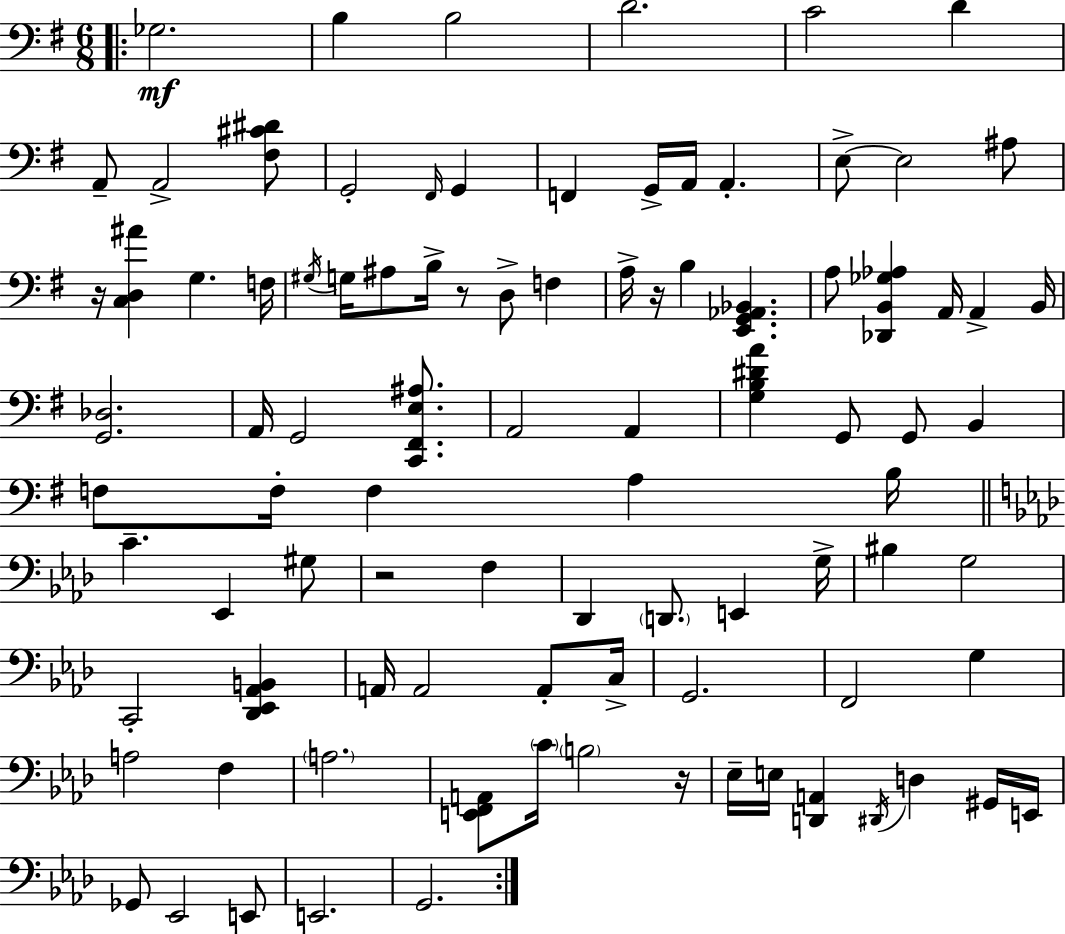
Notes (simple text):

Gb3/h. B3/q B3/h D4/h. C4/h D4/q A2/e A2/h [F#3,C#4,D#4]/e G2/h {F#2/s} G2/q F2/q G2/s A2/s A2/q. E3/e E3/h A#3/e R/s [C3,D3,A#4]/q G3/q. F3/s {G#3/s} G3/s A#3/e B3/s R/e D3/e F3/q A3/s R/s B3/q [E2,G2,Ab2,Bb2]/q. A3/e [Db2,B2,Gb3,Ab3]/q A2/s A2/q B2/s [G2,Db3]/h. A2/s G2/h [C2,F#2,E3,A#3]/e. A2/h A2/q [G3,B3,D#4,A4]/q G2/e G2/e B2/q F3/e F3/s F3/q A3/q B3/s C4/q. Eb2/q G#3/e R/h F3/q Db2/q D2/e. E2/q G3/s B#3/q G3/h C2/h [Db2,Eb2,Ab2,B2]/q A2/s A2/h A2/e C3/s G2/h. F2/h G3/q A3/h F3/q A3/h. [E2,F2,A2]/e C4/s B3/h R/s Eb3/s E3/s [D2,A2]/q {D#2/s} D3/q G#2/s E2/s Gb2/e Eb2/h E2/e E2/h. G2/h.